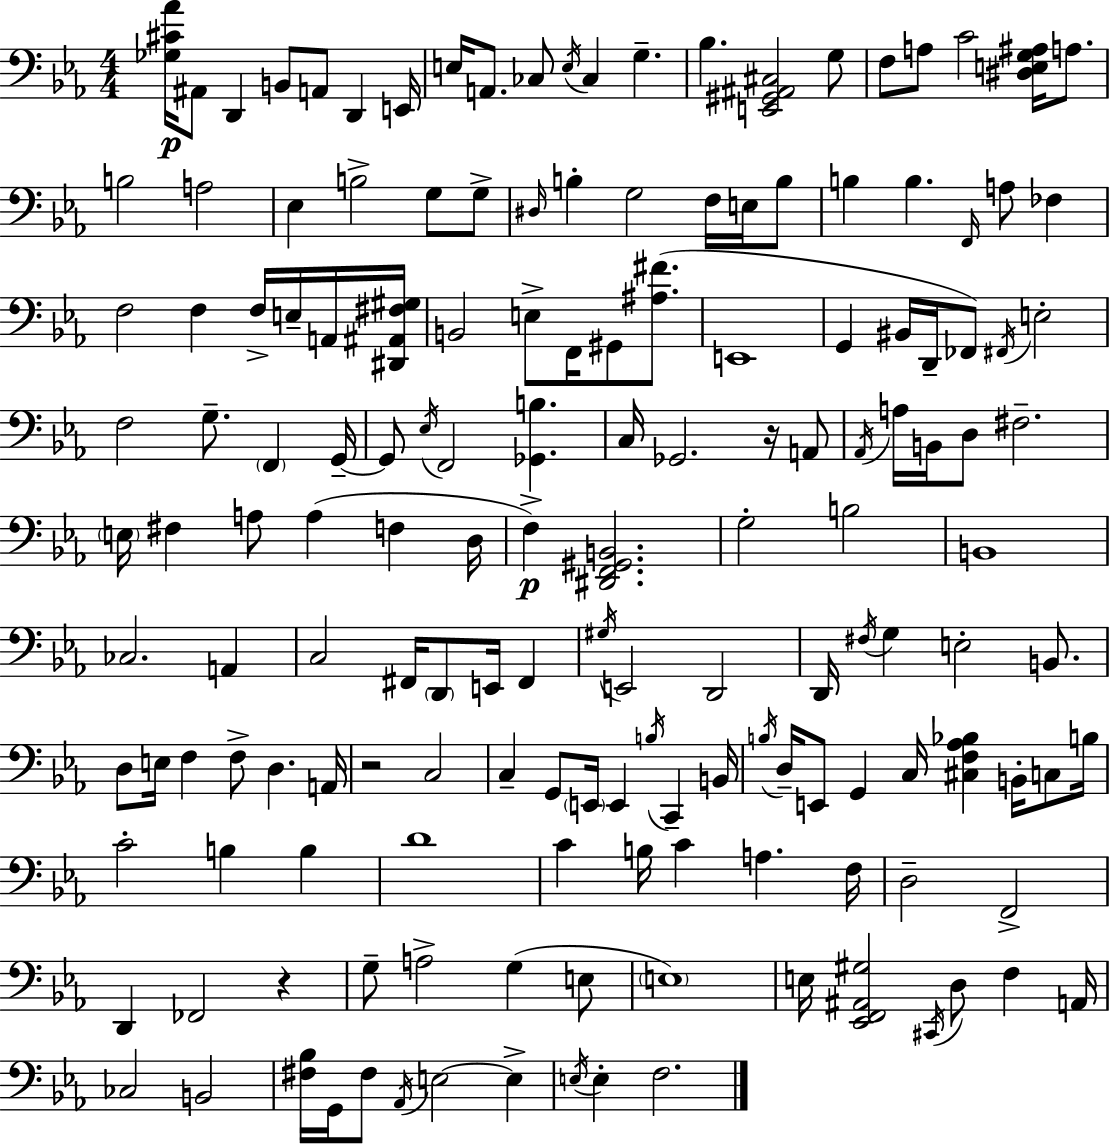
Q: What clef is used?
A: bass